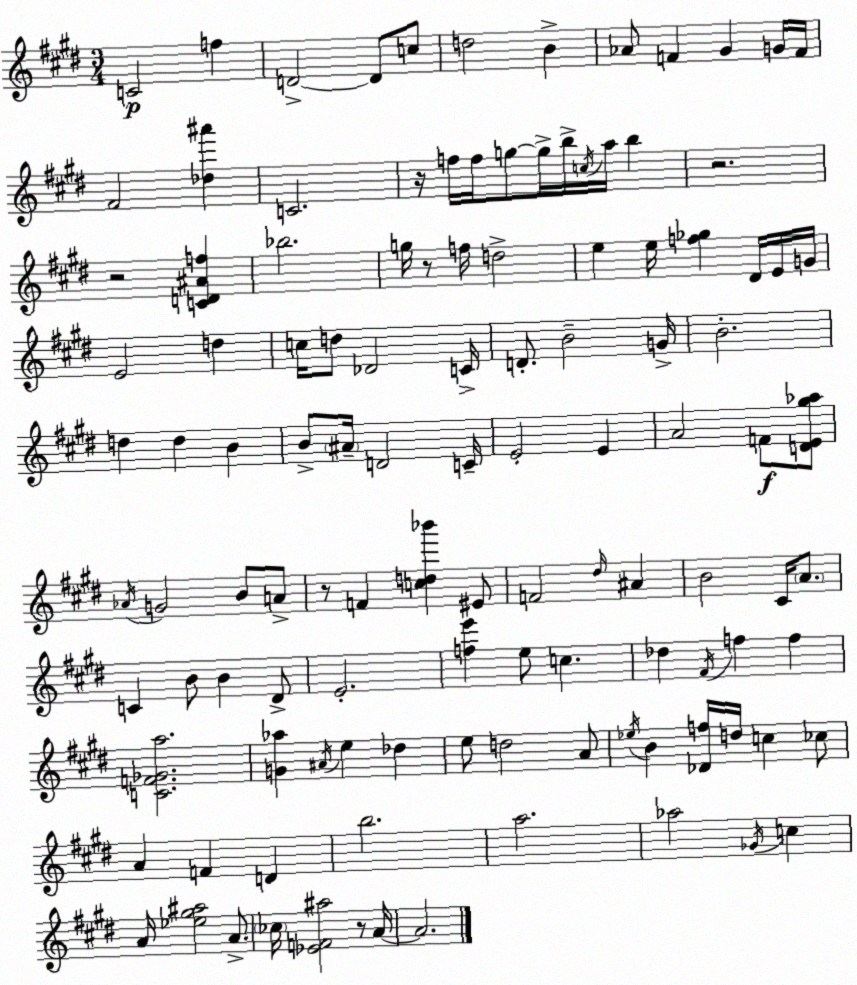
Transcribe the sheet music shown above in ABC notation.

X:1
T:
M:3/4
L:1/8
K:E
!p!=C4 =f2 | !accent!=D4- =D =c | =d4 !accent!B2 | _A =F2 G2 =G/2 =F/2 |
F4 [_d^a']2 | =C6 | z/2 =f/2 =f/2 =g- !accent!=g/2 !accent!b/2 {/=c/2} a/2 b2 | z6 |
z4 [=C=D^A=f]2 | _b6 | =g/2 z =f/2 !accent!=d4 | e2 e/2 [=f_g]2 D/2 E/2 =G/2 |
E4 =d2 | =c/2 =d _D4 !accent!=C/2 | .=D3/2 !tenuto!B4 !accent!=G/2 | .B6 |
=d2 =d2 B2 | !accent!B !tenuto!^A/2 =D4 !tenuto!=C/2 | .E4 E2 | A4 !f!=F [=DEg_a] |
{/_A/2} =G4 B !accent!=A | z =F2 [=c=d_b']2 ^E | =F4 {d/2} ^A2 | B4 C/2 A3/2 |
=C2 B B2 !accent!D | .E6 | [=fe']2 e =c3 | _d2 {/F/2} =f2 =f2 |
[=C=F_Ga]6 | [=G_a]2 {/^A/2} e2 _d2 | e =d4 A | {/_e/2} B2 [_D=f]/2 =d/2 =c2 _c |
A2 =F2 =D2 | b6 | a6 | _a4 {/_G/2} =c2 |
A/2 [_eg^a]4 !accent!=A3/2 | _c/2 [_E=F^a]4 z =A/2- | A6 |]